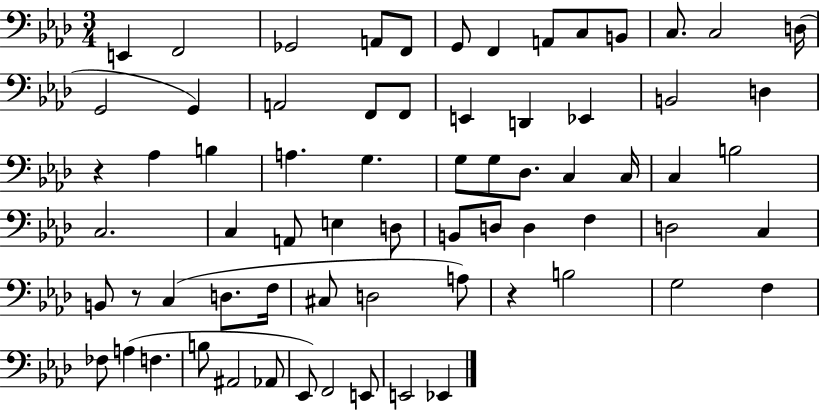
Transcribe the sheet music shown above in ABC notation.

X:1
T:
M:3/4
L:1/8
K:Ab clef=bass
=E,,2 F,,4 | _G,,4 =A,, F,, | G,, F,,2 =A,, C, =B,, | C,3/2 C,4 (=D,/2 |
G,,4 G,,2) | =A,,4 F,, F,, | =E,,2 =D,,2 _E,,2 | =B,,4 =D,2 |
z2 A,2 =B,2 | =A,3 G,3 | G, G, D,3/2 C,2 C,/2 | C,2 =B,4 |
C,6 | C,2 =A,, =E,2 =D, | =B,, =D, =D,2 F,2 | =D,4 C,2 |
=B,, z (C,2 =D,3/2 F,/2 | ^C, =D,4 =A,) | z2 =B,4 | G,4 F,2 |
_F, (=A,2 =F,3 | =B, ^A,,4 _A,, | E,,) F,,4 =E,, | =E,,4 _E,,2 |]